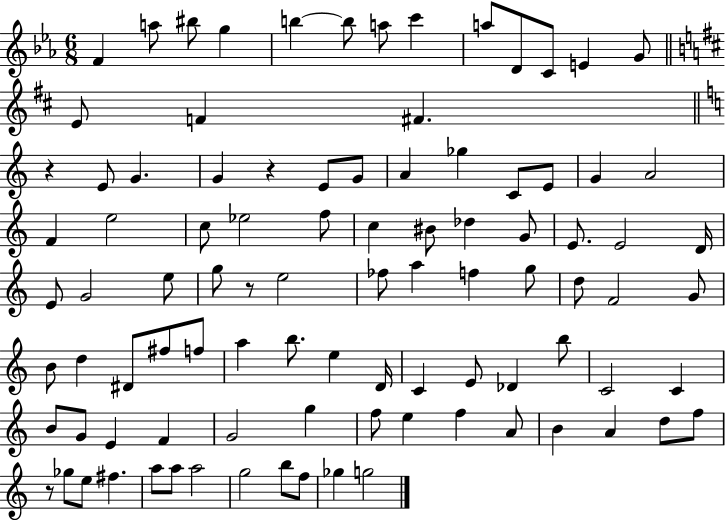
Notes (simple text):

F4/q A5/e B#5/e G5/q B5/q B5/e A5/e C6/q A5/e D4/e C4/e E4/q G4/e E4/e F4/q F#4/q. R/q E4/e G4/q. G4/q R/q E4/e G4/e A4/q Gb5/q C4/e E4/e G4/q A4/h F4/q E5/h C5/e Eb5/h F5/e C5/q B#4/e Db5/q G4/e E4/e. E4/h D4/s E4/e G4/h E5/e G5/e R/e E5/h Fb5/e A5/q F5/q G5/e D5/e F4/h G4/e B4/e D5/q D#4/e F#5/e F5/e A5/q B5/e. E5/q D4/s C4/q E4/e Db4/q B5/e C4/h C4/q B4/e G4/e E4/q F4/q G4/h G5/q F5/e E5/q F5/q A4/e B4/q A4/q D5/e F5/e R/e Gb5/e E5/e F#5/q. A5/e A5/e A5/h G5/h B5/e F5/e Gb5/q G5/h